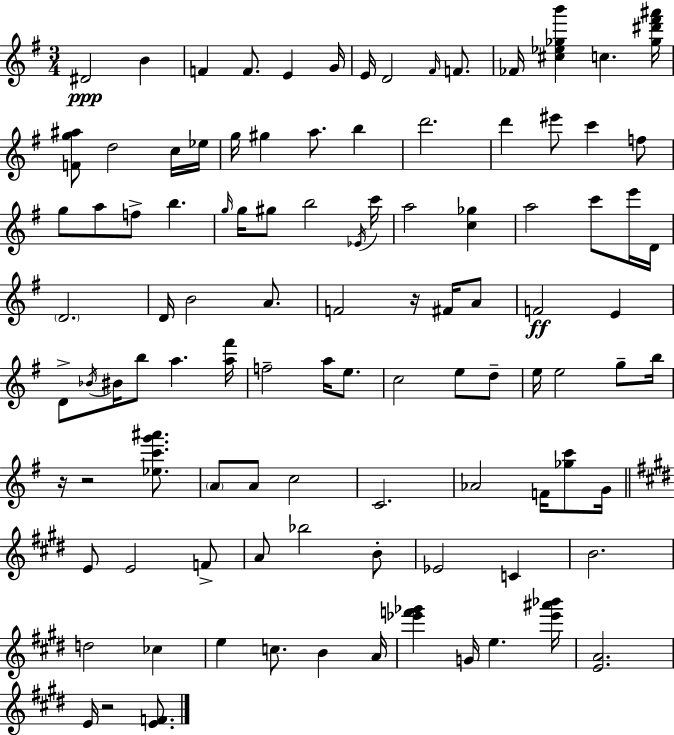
D#4/h B4/q F4/q F4/e. E4/q G4/s E4/s D4/h {F#4/s} F4/e. Fb4/s [C#5,Eb5,Gb5,B6]/q C5/q. [Gb5,D#6,F#6,A#6]/s [F4,G5,A#5]/e D5/h C5/s Eb5/s G5/s G#5/q A5/e. B5/q D6/h. D6/q E#6/e C6/q F5/e G5/e A5/e F5/e B5/q. {G5/s} G5/s G#5/e B5/h {Eb4/s} C6/s A5/h [C5,Gb5]/q A5/h C6/e E6/s D4/s D4/h. D4/s B4/h A4/e. F4/h R/s F#4/s A4/e F4/h E4/q D4/e {Bb4/s} B#4/s B5/e A5/q. [A5,F#6]/s F5/h A5/s E5/e. C5/h E5/e D5/e E5/s E5/h G5/e B5/s R/s R/h [Eb5,C6,G6,A#6]/e. A4/e A4/e C5/h C4/h. Ab4/h F4/s [Gb5,C6]/e G4/s E4/e E4/h F4/e A4/e Bb5/h B4/e Eb4/h C4/q B4/h. D5/h Cb5/q E5/q C5/e. B4/q A4/s [Eb6,F6,Gb6]/q G4/s E5/q. [Eb6,A#6,Bb6]/s [E4,A4]/h. E4/s R/h [E4,F4]/e.